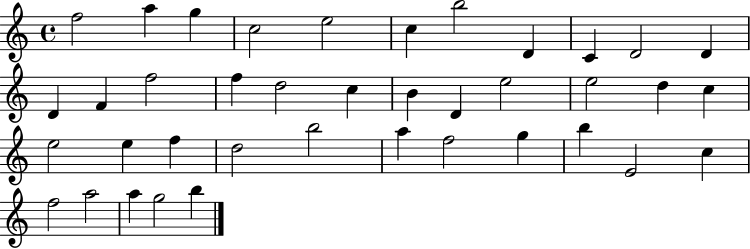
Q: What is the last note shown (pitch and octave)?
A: B5